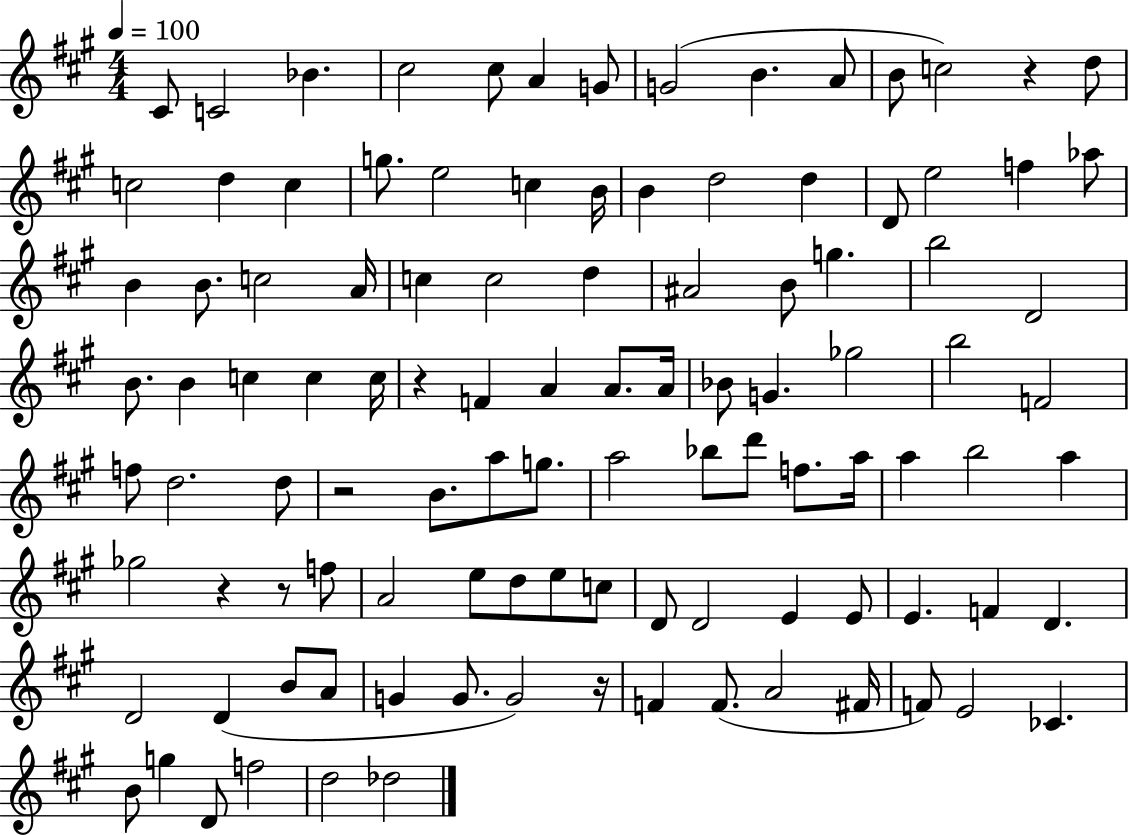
X:1
T:
M:4/4
L:1/8
Q:1/4=100
K:A
C =C4 _B3 | c4 c A2 =G | (=G4 B3 A | B =c4) z2 d |
=c4 d2 =c2 | =g3/2 e4 =c2 B/2 | B2 d4 d2 | D e4 =f2 _a |
B2 B3/2 =c4 A/2 | =c2 =c4 d2 | ^A4 B =g3 | b4 D4 |
B3/2 B2 =c2 =c2 =c/2 | z2 =F2 A2 A3/2 A/2 | _B =G3 _g4 | b4 =F4 |
=f d6 d | z4 B3/2 a =g3/2 | a4 _b d' =f3/2 a/2 | a2 b4 a2 |
_g4 z2 z =f | A4 e d e =c | D D4 E2 E | E3 =F2 D3 |
D4 (D2 B A | =G2 =G3/2 =G4) z/2 | =F2 (=F3/2 A4 ^F/2 | =F) E4 _C3 |
B =g2 D =f4 | d4 _d4 |]